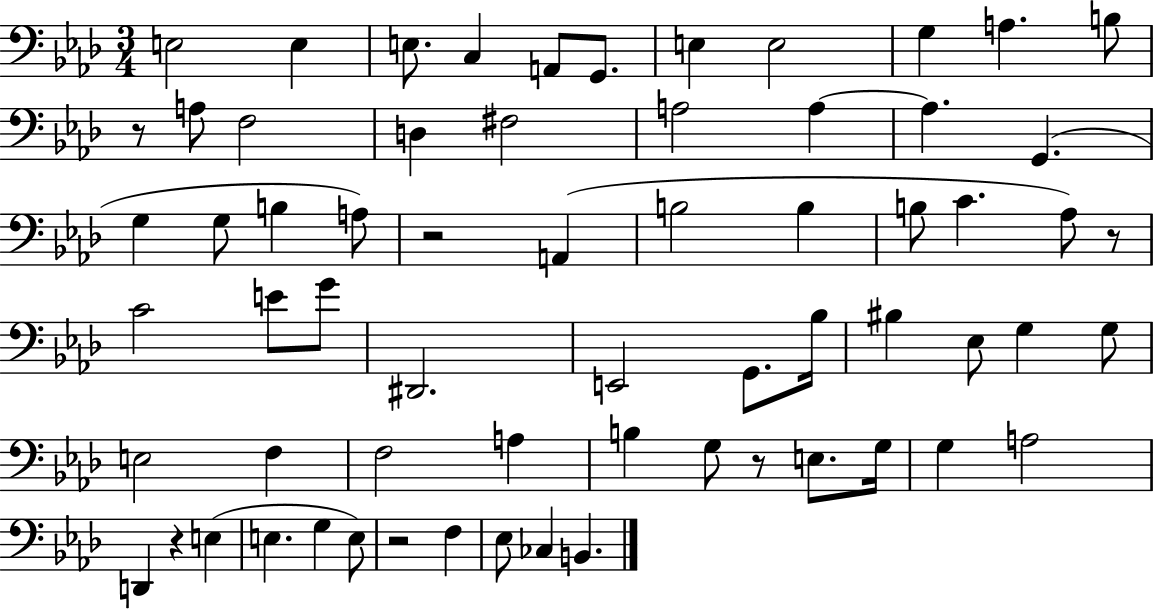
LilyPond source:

{
  \clef bass
  \numericTimeSignature
  \time 3/4
  \key aes \major
  e2 e4 | e8. c4 a,8 g,8. | e4 e2 | g4 a4. b8 | \break r8 a8 f2 | d4 fis2 | a2 a4~ | a4. g,4.( | \break g4 g8 b4 a8) | r2 a,4( | b2 b4 | b8 c'4. aes8) r8 | \break c'2 e'8 g'8 | dis,2. | e,2 g,8. bes16 | bis4 ees8 g4 g8 | \break e2 f4 | f2 a4 | b4 g8 r8 e8. g16 | g4 a2 | \break d,4 r4 e4( | e4. g4 e8) | r2 f4 | ees8 ces4 b,4. | \break \bar "|."
}